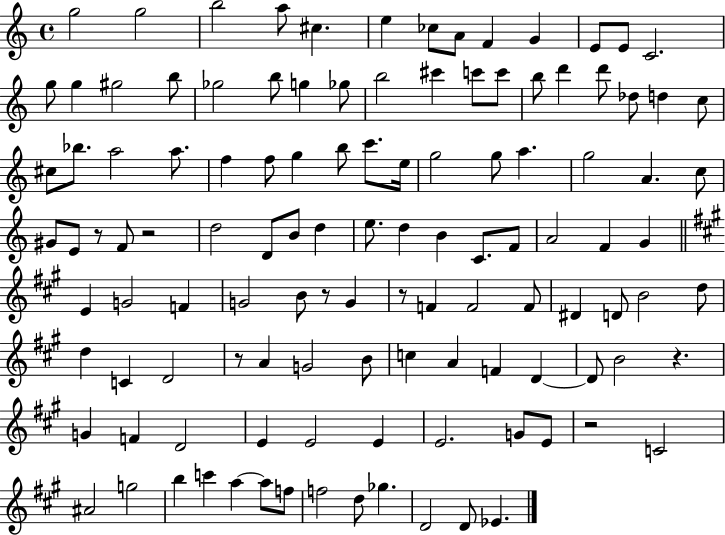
X:1
T:
M:C
L:1/8
K:C
g4 g4 | b4 a ^c3 | e2 _c A F2 G2 | E E C6 |
g g2 ^g4 b | _g4 b =g2 _g | b4 ^c'2 =c' =c' | b d'2 d' _d =d2 c |
^c _b3/2 a4 a3/2 | f2 f g2 b c'3/2 e/2 | g4 g a3 | g4 A3 c |
^G E z F z4 | d4 D B d2 | e3/2 d2 B2 C3/2 F | A4 F2 G2 ||
K:A
E2 =G4 =F2 | =G4 B z =G2 | z =F2 =F4 =F | ^D2 =D B4 =d |
d2 =C2 D4 | z A2 =G4 B | =c2 A2 =F2 D2- | D B4 z3 |
=G2 =F2 D4 | E2 E4 E2 | E6 =G E | z4 =C4 |
^A4 =g4 | b2 =c'2 a2- a =f | =f4 d _g3 | D4 D _E3 |]